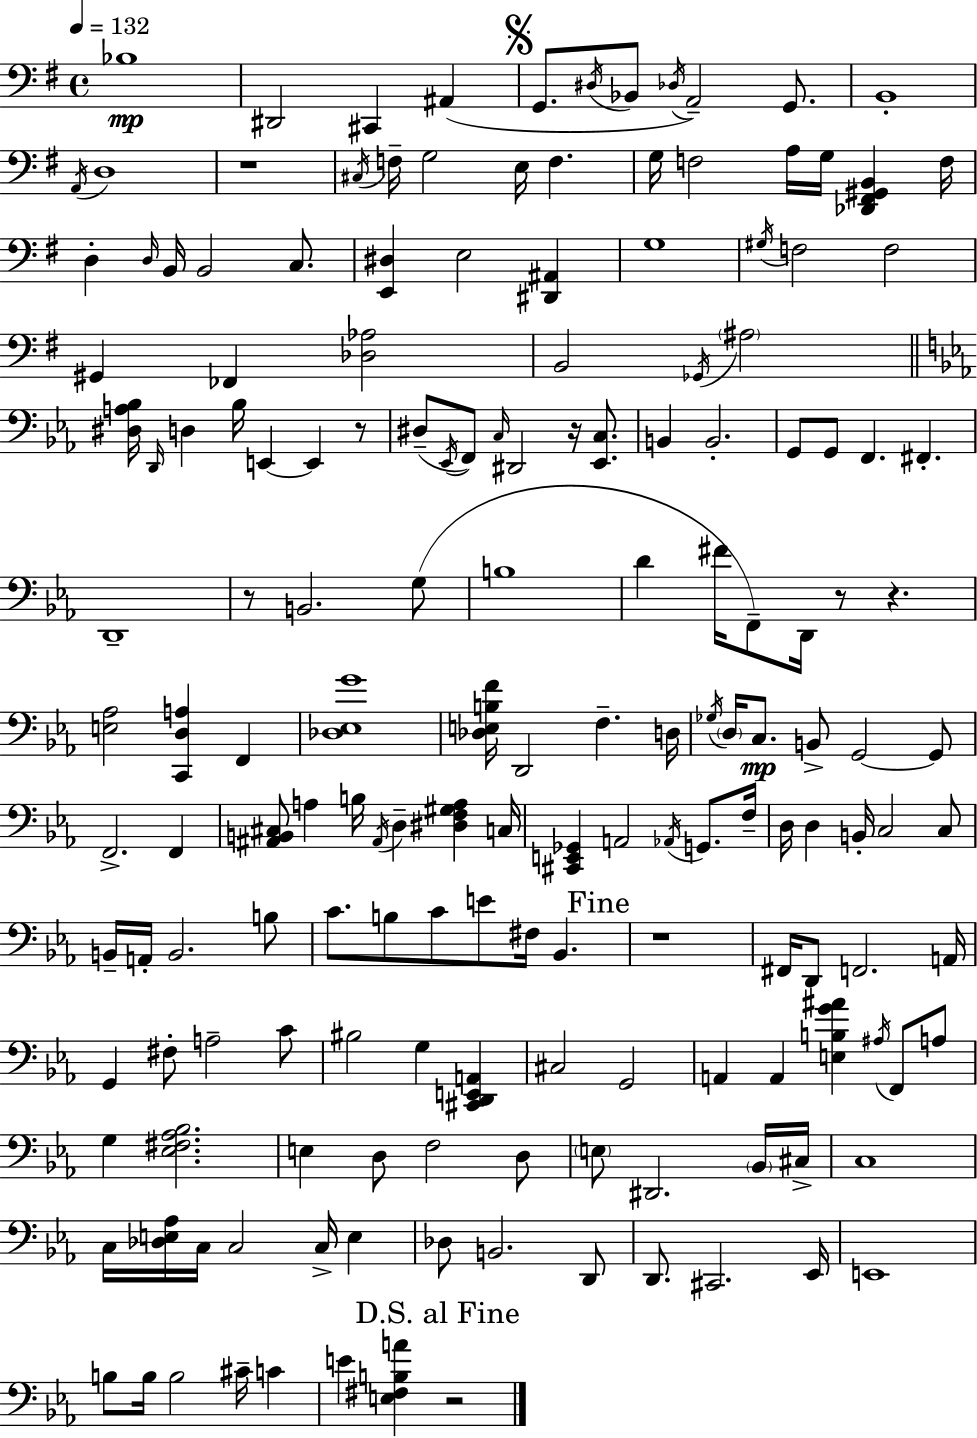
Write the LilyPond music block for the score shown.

{
  \clef bass
  \time 4/4
  \defaultTimeSignature
  \key g \major
  \tempo 4 = 132
  bes1\mp | dis,2 cis,4 ais,4( | \mark \markup { \musicglyph "scripts.segno" } g,8. \acciaccatura { dis16 } bes,8 \acciaccatura { des16 } a,2--) g,8. | b,1-. | \break \acciaccatura { a,16 } d1 | r1 | \acciaccatura { cis16 } f16-- g2 e16 f4. | g16 f2 a16 g16 <des, fis, gis, b,>4 f16 | \break d4-. \grace { d16 } b,16 b,2 c8. | <e, dis>4 e2 <dis, ais,>4 | g1 | \acciaccatura { gis16 } f2 f2 | \break gis,4 fes,4 <des aes>2 | b,2 \acciaccatura { ges,16 } \parenthesize ais2 | \bar "||" \break \key c \minor <dis a bes>16 \grace { d,16 } d4 bes16 e,4~ e,4 r8 | dis8--( \acciaccatura { ees,16 } f,8) \grace { c16 } dis,2 r16 <ees, c>8. | b,4 b,2.-. | g,8 g,8 f,4. fis,4.-. | \break d,1-- | r8 b,2. g8( | b1 | d'4 fis'16 f,8--) d,16 r8 r4. | \break <e aes>2 <c, d a>4 f,4 | <des ees g'>1 | <des e b f'>16 d,2 f4.-- d16 | \acciaccatura { ges16 } \parenthesize d16 c8.\mp b,8-> g,2~ g,8 | \break f,2.-> f,4 | <ais, b, cis>8 a4 b16 \acciaccatura { ais,16 } d4-- <dis f gis a>4 c16 | <cis, e, ges,>4 a,2 \acciaccatura { aes,16 } g,8. f16-- | d16 d4 b,16-. c2 c8 | \break b,16-- a,16-. b,2. b8 | c'8. b8 c'8 e'8 fis16 bes,4. | \once \override Score.RehearsalMark.break-visibility = #begin-of-line-invisible \once \override Score.RehearsalMark.self-alignment-X = #RIGHT \mark "Fine" r1 | fis,16 d,8 f,2. a,16 | \break g,4 fis8-. a2-- c'8 | bis2 g4 <cis, d, e, a,>4 | cis2 g,2 | a,4 a,4 <e b g' ais'>4 \acciaccatura { ais16 } f,8 a8 | \break g4 <ees fis aes bes>2. | e4 d8 f2 d8 | \parenthesize e8 dis,2. \parenthesize bes,16 cis16-> | c1 | \break c16 <des e aes>16 c16 c2 c16-> e4 | des8 b,2. d,8 | d,8. cis,2. ees,16 | e,1 | \break b8 b16 b2 cis'16-- c'4 | e'4 <e fis b a'>4 r2 | \once \override Score.RehearsalMark.break-visibility = #begin-of-line-invisible \once \override Score.RehearsalMark.self-alignment-X = #RIGHT \mark "D.S. al Fine" \bar "|."
}